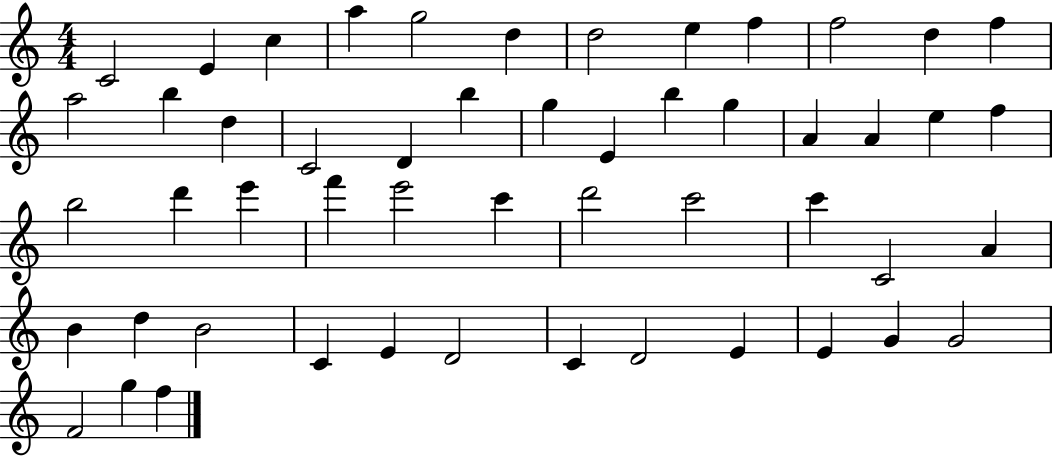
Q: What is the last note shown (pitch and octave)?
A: F5